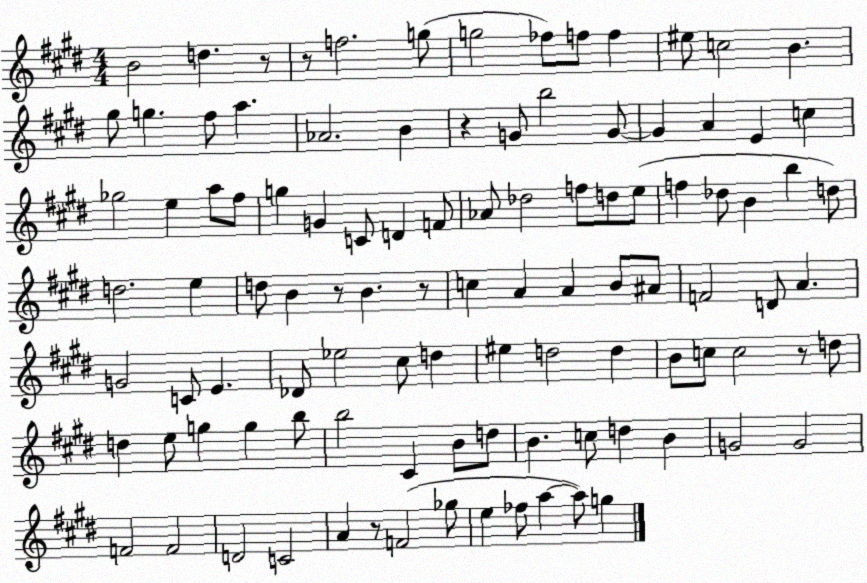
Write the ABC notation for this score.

X:1
T:
M:4/4
L:1/8
K:E
B4 =d3 z | z =f6 (=g | =g4 _f) =f =f2 | ^e =c4 B3 |
g =g3 f a3 | _A6 B2 | z2 =G b4 =G- | =G2 A2 E2 =c2 |
_g4 e2 a f | =g2 =G2 =C =D2 =F | _A _d4 =f =d (e | =f2 _d B2 b2 =d) |
=d6 e2 | =d B2 z B3 z | =c2 A2 A2 B ^A | =F4 =D A3 |
=G4 =C E3 | _D _e4 c =d2 | ^e2 =d4 =d2 | B =c =c4 z =d |
=d2 e =g2 =g2 b | b4 C2 B =d | B3 =c =d2 B2 | =G4 =G4 |
=F4 =F4 | =D4 =C4 | A2 z (=F4 _g | e2 _f a2- a) =g2 |]